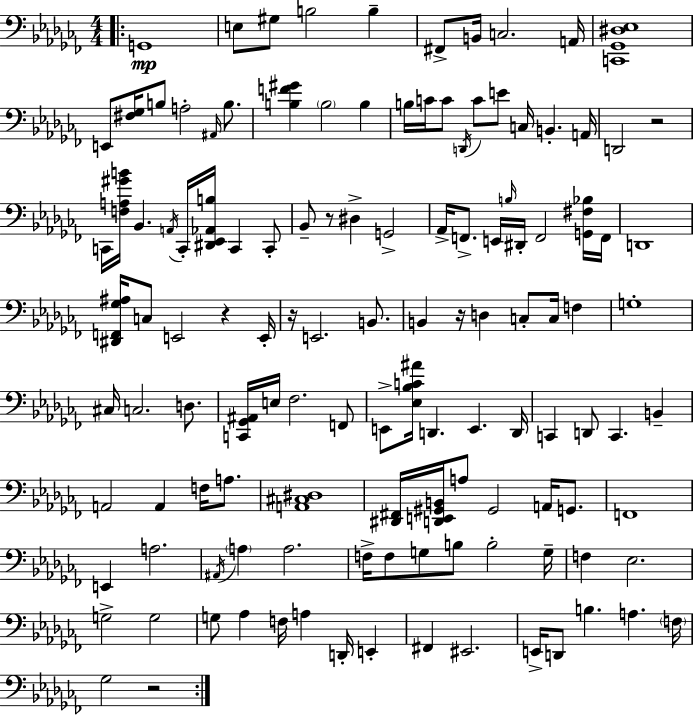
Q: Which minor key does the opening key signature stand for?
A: Ab minor